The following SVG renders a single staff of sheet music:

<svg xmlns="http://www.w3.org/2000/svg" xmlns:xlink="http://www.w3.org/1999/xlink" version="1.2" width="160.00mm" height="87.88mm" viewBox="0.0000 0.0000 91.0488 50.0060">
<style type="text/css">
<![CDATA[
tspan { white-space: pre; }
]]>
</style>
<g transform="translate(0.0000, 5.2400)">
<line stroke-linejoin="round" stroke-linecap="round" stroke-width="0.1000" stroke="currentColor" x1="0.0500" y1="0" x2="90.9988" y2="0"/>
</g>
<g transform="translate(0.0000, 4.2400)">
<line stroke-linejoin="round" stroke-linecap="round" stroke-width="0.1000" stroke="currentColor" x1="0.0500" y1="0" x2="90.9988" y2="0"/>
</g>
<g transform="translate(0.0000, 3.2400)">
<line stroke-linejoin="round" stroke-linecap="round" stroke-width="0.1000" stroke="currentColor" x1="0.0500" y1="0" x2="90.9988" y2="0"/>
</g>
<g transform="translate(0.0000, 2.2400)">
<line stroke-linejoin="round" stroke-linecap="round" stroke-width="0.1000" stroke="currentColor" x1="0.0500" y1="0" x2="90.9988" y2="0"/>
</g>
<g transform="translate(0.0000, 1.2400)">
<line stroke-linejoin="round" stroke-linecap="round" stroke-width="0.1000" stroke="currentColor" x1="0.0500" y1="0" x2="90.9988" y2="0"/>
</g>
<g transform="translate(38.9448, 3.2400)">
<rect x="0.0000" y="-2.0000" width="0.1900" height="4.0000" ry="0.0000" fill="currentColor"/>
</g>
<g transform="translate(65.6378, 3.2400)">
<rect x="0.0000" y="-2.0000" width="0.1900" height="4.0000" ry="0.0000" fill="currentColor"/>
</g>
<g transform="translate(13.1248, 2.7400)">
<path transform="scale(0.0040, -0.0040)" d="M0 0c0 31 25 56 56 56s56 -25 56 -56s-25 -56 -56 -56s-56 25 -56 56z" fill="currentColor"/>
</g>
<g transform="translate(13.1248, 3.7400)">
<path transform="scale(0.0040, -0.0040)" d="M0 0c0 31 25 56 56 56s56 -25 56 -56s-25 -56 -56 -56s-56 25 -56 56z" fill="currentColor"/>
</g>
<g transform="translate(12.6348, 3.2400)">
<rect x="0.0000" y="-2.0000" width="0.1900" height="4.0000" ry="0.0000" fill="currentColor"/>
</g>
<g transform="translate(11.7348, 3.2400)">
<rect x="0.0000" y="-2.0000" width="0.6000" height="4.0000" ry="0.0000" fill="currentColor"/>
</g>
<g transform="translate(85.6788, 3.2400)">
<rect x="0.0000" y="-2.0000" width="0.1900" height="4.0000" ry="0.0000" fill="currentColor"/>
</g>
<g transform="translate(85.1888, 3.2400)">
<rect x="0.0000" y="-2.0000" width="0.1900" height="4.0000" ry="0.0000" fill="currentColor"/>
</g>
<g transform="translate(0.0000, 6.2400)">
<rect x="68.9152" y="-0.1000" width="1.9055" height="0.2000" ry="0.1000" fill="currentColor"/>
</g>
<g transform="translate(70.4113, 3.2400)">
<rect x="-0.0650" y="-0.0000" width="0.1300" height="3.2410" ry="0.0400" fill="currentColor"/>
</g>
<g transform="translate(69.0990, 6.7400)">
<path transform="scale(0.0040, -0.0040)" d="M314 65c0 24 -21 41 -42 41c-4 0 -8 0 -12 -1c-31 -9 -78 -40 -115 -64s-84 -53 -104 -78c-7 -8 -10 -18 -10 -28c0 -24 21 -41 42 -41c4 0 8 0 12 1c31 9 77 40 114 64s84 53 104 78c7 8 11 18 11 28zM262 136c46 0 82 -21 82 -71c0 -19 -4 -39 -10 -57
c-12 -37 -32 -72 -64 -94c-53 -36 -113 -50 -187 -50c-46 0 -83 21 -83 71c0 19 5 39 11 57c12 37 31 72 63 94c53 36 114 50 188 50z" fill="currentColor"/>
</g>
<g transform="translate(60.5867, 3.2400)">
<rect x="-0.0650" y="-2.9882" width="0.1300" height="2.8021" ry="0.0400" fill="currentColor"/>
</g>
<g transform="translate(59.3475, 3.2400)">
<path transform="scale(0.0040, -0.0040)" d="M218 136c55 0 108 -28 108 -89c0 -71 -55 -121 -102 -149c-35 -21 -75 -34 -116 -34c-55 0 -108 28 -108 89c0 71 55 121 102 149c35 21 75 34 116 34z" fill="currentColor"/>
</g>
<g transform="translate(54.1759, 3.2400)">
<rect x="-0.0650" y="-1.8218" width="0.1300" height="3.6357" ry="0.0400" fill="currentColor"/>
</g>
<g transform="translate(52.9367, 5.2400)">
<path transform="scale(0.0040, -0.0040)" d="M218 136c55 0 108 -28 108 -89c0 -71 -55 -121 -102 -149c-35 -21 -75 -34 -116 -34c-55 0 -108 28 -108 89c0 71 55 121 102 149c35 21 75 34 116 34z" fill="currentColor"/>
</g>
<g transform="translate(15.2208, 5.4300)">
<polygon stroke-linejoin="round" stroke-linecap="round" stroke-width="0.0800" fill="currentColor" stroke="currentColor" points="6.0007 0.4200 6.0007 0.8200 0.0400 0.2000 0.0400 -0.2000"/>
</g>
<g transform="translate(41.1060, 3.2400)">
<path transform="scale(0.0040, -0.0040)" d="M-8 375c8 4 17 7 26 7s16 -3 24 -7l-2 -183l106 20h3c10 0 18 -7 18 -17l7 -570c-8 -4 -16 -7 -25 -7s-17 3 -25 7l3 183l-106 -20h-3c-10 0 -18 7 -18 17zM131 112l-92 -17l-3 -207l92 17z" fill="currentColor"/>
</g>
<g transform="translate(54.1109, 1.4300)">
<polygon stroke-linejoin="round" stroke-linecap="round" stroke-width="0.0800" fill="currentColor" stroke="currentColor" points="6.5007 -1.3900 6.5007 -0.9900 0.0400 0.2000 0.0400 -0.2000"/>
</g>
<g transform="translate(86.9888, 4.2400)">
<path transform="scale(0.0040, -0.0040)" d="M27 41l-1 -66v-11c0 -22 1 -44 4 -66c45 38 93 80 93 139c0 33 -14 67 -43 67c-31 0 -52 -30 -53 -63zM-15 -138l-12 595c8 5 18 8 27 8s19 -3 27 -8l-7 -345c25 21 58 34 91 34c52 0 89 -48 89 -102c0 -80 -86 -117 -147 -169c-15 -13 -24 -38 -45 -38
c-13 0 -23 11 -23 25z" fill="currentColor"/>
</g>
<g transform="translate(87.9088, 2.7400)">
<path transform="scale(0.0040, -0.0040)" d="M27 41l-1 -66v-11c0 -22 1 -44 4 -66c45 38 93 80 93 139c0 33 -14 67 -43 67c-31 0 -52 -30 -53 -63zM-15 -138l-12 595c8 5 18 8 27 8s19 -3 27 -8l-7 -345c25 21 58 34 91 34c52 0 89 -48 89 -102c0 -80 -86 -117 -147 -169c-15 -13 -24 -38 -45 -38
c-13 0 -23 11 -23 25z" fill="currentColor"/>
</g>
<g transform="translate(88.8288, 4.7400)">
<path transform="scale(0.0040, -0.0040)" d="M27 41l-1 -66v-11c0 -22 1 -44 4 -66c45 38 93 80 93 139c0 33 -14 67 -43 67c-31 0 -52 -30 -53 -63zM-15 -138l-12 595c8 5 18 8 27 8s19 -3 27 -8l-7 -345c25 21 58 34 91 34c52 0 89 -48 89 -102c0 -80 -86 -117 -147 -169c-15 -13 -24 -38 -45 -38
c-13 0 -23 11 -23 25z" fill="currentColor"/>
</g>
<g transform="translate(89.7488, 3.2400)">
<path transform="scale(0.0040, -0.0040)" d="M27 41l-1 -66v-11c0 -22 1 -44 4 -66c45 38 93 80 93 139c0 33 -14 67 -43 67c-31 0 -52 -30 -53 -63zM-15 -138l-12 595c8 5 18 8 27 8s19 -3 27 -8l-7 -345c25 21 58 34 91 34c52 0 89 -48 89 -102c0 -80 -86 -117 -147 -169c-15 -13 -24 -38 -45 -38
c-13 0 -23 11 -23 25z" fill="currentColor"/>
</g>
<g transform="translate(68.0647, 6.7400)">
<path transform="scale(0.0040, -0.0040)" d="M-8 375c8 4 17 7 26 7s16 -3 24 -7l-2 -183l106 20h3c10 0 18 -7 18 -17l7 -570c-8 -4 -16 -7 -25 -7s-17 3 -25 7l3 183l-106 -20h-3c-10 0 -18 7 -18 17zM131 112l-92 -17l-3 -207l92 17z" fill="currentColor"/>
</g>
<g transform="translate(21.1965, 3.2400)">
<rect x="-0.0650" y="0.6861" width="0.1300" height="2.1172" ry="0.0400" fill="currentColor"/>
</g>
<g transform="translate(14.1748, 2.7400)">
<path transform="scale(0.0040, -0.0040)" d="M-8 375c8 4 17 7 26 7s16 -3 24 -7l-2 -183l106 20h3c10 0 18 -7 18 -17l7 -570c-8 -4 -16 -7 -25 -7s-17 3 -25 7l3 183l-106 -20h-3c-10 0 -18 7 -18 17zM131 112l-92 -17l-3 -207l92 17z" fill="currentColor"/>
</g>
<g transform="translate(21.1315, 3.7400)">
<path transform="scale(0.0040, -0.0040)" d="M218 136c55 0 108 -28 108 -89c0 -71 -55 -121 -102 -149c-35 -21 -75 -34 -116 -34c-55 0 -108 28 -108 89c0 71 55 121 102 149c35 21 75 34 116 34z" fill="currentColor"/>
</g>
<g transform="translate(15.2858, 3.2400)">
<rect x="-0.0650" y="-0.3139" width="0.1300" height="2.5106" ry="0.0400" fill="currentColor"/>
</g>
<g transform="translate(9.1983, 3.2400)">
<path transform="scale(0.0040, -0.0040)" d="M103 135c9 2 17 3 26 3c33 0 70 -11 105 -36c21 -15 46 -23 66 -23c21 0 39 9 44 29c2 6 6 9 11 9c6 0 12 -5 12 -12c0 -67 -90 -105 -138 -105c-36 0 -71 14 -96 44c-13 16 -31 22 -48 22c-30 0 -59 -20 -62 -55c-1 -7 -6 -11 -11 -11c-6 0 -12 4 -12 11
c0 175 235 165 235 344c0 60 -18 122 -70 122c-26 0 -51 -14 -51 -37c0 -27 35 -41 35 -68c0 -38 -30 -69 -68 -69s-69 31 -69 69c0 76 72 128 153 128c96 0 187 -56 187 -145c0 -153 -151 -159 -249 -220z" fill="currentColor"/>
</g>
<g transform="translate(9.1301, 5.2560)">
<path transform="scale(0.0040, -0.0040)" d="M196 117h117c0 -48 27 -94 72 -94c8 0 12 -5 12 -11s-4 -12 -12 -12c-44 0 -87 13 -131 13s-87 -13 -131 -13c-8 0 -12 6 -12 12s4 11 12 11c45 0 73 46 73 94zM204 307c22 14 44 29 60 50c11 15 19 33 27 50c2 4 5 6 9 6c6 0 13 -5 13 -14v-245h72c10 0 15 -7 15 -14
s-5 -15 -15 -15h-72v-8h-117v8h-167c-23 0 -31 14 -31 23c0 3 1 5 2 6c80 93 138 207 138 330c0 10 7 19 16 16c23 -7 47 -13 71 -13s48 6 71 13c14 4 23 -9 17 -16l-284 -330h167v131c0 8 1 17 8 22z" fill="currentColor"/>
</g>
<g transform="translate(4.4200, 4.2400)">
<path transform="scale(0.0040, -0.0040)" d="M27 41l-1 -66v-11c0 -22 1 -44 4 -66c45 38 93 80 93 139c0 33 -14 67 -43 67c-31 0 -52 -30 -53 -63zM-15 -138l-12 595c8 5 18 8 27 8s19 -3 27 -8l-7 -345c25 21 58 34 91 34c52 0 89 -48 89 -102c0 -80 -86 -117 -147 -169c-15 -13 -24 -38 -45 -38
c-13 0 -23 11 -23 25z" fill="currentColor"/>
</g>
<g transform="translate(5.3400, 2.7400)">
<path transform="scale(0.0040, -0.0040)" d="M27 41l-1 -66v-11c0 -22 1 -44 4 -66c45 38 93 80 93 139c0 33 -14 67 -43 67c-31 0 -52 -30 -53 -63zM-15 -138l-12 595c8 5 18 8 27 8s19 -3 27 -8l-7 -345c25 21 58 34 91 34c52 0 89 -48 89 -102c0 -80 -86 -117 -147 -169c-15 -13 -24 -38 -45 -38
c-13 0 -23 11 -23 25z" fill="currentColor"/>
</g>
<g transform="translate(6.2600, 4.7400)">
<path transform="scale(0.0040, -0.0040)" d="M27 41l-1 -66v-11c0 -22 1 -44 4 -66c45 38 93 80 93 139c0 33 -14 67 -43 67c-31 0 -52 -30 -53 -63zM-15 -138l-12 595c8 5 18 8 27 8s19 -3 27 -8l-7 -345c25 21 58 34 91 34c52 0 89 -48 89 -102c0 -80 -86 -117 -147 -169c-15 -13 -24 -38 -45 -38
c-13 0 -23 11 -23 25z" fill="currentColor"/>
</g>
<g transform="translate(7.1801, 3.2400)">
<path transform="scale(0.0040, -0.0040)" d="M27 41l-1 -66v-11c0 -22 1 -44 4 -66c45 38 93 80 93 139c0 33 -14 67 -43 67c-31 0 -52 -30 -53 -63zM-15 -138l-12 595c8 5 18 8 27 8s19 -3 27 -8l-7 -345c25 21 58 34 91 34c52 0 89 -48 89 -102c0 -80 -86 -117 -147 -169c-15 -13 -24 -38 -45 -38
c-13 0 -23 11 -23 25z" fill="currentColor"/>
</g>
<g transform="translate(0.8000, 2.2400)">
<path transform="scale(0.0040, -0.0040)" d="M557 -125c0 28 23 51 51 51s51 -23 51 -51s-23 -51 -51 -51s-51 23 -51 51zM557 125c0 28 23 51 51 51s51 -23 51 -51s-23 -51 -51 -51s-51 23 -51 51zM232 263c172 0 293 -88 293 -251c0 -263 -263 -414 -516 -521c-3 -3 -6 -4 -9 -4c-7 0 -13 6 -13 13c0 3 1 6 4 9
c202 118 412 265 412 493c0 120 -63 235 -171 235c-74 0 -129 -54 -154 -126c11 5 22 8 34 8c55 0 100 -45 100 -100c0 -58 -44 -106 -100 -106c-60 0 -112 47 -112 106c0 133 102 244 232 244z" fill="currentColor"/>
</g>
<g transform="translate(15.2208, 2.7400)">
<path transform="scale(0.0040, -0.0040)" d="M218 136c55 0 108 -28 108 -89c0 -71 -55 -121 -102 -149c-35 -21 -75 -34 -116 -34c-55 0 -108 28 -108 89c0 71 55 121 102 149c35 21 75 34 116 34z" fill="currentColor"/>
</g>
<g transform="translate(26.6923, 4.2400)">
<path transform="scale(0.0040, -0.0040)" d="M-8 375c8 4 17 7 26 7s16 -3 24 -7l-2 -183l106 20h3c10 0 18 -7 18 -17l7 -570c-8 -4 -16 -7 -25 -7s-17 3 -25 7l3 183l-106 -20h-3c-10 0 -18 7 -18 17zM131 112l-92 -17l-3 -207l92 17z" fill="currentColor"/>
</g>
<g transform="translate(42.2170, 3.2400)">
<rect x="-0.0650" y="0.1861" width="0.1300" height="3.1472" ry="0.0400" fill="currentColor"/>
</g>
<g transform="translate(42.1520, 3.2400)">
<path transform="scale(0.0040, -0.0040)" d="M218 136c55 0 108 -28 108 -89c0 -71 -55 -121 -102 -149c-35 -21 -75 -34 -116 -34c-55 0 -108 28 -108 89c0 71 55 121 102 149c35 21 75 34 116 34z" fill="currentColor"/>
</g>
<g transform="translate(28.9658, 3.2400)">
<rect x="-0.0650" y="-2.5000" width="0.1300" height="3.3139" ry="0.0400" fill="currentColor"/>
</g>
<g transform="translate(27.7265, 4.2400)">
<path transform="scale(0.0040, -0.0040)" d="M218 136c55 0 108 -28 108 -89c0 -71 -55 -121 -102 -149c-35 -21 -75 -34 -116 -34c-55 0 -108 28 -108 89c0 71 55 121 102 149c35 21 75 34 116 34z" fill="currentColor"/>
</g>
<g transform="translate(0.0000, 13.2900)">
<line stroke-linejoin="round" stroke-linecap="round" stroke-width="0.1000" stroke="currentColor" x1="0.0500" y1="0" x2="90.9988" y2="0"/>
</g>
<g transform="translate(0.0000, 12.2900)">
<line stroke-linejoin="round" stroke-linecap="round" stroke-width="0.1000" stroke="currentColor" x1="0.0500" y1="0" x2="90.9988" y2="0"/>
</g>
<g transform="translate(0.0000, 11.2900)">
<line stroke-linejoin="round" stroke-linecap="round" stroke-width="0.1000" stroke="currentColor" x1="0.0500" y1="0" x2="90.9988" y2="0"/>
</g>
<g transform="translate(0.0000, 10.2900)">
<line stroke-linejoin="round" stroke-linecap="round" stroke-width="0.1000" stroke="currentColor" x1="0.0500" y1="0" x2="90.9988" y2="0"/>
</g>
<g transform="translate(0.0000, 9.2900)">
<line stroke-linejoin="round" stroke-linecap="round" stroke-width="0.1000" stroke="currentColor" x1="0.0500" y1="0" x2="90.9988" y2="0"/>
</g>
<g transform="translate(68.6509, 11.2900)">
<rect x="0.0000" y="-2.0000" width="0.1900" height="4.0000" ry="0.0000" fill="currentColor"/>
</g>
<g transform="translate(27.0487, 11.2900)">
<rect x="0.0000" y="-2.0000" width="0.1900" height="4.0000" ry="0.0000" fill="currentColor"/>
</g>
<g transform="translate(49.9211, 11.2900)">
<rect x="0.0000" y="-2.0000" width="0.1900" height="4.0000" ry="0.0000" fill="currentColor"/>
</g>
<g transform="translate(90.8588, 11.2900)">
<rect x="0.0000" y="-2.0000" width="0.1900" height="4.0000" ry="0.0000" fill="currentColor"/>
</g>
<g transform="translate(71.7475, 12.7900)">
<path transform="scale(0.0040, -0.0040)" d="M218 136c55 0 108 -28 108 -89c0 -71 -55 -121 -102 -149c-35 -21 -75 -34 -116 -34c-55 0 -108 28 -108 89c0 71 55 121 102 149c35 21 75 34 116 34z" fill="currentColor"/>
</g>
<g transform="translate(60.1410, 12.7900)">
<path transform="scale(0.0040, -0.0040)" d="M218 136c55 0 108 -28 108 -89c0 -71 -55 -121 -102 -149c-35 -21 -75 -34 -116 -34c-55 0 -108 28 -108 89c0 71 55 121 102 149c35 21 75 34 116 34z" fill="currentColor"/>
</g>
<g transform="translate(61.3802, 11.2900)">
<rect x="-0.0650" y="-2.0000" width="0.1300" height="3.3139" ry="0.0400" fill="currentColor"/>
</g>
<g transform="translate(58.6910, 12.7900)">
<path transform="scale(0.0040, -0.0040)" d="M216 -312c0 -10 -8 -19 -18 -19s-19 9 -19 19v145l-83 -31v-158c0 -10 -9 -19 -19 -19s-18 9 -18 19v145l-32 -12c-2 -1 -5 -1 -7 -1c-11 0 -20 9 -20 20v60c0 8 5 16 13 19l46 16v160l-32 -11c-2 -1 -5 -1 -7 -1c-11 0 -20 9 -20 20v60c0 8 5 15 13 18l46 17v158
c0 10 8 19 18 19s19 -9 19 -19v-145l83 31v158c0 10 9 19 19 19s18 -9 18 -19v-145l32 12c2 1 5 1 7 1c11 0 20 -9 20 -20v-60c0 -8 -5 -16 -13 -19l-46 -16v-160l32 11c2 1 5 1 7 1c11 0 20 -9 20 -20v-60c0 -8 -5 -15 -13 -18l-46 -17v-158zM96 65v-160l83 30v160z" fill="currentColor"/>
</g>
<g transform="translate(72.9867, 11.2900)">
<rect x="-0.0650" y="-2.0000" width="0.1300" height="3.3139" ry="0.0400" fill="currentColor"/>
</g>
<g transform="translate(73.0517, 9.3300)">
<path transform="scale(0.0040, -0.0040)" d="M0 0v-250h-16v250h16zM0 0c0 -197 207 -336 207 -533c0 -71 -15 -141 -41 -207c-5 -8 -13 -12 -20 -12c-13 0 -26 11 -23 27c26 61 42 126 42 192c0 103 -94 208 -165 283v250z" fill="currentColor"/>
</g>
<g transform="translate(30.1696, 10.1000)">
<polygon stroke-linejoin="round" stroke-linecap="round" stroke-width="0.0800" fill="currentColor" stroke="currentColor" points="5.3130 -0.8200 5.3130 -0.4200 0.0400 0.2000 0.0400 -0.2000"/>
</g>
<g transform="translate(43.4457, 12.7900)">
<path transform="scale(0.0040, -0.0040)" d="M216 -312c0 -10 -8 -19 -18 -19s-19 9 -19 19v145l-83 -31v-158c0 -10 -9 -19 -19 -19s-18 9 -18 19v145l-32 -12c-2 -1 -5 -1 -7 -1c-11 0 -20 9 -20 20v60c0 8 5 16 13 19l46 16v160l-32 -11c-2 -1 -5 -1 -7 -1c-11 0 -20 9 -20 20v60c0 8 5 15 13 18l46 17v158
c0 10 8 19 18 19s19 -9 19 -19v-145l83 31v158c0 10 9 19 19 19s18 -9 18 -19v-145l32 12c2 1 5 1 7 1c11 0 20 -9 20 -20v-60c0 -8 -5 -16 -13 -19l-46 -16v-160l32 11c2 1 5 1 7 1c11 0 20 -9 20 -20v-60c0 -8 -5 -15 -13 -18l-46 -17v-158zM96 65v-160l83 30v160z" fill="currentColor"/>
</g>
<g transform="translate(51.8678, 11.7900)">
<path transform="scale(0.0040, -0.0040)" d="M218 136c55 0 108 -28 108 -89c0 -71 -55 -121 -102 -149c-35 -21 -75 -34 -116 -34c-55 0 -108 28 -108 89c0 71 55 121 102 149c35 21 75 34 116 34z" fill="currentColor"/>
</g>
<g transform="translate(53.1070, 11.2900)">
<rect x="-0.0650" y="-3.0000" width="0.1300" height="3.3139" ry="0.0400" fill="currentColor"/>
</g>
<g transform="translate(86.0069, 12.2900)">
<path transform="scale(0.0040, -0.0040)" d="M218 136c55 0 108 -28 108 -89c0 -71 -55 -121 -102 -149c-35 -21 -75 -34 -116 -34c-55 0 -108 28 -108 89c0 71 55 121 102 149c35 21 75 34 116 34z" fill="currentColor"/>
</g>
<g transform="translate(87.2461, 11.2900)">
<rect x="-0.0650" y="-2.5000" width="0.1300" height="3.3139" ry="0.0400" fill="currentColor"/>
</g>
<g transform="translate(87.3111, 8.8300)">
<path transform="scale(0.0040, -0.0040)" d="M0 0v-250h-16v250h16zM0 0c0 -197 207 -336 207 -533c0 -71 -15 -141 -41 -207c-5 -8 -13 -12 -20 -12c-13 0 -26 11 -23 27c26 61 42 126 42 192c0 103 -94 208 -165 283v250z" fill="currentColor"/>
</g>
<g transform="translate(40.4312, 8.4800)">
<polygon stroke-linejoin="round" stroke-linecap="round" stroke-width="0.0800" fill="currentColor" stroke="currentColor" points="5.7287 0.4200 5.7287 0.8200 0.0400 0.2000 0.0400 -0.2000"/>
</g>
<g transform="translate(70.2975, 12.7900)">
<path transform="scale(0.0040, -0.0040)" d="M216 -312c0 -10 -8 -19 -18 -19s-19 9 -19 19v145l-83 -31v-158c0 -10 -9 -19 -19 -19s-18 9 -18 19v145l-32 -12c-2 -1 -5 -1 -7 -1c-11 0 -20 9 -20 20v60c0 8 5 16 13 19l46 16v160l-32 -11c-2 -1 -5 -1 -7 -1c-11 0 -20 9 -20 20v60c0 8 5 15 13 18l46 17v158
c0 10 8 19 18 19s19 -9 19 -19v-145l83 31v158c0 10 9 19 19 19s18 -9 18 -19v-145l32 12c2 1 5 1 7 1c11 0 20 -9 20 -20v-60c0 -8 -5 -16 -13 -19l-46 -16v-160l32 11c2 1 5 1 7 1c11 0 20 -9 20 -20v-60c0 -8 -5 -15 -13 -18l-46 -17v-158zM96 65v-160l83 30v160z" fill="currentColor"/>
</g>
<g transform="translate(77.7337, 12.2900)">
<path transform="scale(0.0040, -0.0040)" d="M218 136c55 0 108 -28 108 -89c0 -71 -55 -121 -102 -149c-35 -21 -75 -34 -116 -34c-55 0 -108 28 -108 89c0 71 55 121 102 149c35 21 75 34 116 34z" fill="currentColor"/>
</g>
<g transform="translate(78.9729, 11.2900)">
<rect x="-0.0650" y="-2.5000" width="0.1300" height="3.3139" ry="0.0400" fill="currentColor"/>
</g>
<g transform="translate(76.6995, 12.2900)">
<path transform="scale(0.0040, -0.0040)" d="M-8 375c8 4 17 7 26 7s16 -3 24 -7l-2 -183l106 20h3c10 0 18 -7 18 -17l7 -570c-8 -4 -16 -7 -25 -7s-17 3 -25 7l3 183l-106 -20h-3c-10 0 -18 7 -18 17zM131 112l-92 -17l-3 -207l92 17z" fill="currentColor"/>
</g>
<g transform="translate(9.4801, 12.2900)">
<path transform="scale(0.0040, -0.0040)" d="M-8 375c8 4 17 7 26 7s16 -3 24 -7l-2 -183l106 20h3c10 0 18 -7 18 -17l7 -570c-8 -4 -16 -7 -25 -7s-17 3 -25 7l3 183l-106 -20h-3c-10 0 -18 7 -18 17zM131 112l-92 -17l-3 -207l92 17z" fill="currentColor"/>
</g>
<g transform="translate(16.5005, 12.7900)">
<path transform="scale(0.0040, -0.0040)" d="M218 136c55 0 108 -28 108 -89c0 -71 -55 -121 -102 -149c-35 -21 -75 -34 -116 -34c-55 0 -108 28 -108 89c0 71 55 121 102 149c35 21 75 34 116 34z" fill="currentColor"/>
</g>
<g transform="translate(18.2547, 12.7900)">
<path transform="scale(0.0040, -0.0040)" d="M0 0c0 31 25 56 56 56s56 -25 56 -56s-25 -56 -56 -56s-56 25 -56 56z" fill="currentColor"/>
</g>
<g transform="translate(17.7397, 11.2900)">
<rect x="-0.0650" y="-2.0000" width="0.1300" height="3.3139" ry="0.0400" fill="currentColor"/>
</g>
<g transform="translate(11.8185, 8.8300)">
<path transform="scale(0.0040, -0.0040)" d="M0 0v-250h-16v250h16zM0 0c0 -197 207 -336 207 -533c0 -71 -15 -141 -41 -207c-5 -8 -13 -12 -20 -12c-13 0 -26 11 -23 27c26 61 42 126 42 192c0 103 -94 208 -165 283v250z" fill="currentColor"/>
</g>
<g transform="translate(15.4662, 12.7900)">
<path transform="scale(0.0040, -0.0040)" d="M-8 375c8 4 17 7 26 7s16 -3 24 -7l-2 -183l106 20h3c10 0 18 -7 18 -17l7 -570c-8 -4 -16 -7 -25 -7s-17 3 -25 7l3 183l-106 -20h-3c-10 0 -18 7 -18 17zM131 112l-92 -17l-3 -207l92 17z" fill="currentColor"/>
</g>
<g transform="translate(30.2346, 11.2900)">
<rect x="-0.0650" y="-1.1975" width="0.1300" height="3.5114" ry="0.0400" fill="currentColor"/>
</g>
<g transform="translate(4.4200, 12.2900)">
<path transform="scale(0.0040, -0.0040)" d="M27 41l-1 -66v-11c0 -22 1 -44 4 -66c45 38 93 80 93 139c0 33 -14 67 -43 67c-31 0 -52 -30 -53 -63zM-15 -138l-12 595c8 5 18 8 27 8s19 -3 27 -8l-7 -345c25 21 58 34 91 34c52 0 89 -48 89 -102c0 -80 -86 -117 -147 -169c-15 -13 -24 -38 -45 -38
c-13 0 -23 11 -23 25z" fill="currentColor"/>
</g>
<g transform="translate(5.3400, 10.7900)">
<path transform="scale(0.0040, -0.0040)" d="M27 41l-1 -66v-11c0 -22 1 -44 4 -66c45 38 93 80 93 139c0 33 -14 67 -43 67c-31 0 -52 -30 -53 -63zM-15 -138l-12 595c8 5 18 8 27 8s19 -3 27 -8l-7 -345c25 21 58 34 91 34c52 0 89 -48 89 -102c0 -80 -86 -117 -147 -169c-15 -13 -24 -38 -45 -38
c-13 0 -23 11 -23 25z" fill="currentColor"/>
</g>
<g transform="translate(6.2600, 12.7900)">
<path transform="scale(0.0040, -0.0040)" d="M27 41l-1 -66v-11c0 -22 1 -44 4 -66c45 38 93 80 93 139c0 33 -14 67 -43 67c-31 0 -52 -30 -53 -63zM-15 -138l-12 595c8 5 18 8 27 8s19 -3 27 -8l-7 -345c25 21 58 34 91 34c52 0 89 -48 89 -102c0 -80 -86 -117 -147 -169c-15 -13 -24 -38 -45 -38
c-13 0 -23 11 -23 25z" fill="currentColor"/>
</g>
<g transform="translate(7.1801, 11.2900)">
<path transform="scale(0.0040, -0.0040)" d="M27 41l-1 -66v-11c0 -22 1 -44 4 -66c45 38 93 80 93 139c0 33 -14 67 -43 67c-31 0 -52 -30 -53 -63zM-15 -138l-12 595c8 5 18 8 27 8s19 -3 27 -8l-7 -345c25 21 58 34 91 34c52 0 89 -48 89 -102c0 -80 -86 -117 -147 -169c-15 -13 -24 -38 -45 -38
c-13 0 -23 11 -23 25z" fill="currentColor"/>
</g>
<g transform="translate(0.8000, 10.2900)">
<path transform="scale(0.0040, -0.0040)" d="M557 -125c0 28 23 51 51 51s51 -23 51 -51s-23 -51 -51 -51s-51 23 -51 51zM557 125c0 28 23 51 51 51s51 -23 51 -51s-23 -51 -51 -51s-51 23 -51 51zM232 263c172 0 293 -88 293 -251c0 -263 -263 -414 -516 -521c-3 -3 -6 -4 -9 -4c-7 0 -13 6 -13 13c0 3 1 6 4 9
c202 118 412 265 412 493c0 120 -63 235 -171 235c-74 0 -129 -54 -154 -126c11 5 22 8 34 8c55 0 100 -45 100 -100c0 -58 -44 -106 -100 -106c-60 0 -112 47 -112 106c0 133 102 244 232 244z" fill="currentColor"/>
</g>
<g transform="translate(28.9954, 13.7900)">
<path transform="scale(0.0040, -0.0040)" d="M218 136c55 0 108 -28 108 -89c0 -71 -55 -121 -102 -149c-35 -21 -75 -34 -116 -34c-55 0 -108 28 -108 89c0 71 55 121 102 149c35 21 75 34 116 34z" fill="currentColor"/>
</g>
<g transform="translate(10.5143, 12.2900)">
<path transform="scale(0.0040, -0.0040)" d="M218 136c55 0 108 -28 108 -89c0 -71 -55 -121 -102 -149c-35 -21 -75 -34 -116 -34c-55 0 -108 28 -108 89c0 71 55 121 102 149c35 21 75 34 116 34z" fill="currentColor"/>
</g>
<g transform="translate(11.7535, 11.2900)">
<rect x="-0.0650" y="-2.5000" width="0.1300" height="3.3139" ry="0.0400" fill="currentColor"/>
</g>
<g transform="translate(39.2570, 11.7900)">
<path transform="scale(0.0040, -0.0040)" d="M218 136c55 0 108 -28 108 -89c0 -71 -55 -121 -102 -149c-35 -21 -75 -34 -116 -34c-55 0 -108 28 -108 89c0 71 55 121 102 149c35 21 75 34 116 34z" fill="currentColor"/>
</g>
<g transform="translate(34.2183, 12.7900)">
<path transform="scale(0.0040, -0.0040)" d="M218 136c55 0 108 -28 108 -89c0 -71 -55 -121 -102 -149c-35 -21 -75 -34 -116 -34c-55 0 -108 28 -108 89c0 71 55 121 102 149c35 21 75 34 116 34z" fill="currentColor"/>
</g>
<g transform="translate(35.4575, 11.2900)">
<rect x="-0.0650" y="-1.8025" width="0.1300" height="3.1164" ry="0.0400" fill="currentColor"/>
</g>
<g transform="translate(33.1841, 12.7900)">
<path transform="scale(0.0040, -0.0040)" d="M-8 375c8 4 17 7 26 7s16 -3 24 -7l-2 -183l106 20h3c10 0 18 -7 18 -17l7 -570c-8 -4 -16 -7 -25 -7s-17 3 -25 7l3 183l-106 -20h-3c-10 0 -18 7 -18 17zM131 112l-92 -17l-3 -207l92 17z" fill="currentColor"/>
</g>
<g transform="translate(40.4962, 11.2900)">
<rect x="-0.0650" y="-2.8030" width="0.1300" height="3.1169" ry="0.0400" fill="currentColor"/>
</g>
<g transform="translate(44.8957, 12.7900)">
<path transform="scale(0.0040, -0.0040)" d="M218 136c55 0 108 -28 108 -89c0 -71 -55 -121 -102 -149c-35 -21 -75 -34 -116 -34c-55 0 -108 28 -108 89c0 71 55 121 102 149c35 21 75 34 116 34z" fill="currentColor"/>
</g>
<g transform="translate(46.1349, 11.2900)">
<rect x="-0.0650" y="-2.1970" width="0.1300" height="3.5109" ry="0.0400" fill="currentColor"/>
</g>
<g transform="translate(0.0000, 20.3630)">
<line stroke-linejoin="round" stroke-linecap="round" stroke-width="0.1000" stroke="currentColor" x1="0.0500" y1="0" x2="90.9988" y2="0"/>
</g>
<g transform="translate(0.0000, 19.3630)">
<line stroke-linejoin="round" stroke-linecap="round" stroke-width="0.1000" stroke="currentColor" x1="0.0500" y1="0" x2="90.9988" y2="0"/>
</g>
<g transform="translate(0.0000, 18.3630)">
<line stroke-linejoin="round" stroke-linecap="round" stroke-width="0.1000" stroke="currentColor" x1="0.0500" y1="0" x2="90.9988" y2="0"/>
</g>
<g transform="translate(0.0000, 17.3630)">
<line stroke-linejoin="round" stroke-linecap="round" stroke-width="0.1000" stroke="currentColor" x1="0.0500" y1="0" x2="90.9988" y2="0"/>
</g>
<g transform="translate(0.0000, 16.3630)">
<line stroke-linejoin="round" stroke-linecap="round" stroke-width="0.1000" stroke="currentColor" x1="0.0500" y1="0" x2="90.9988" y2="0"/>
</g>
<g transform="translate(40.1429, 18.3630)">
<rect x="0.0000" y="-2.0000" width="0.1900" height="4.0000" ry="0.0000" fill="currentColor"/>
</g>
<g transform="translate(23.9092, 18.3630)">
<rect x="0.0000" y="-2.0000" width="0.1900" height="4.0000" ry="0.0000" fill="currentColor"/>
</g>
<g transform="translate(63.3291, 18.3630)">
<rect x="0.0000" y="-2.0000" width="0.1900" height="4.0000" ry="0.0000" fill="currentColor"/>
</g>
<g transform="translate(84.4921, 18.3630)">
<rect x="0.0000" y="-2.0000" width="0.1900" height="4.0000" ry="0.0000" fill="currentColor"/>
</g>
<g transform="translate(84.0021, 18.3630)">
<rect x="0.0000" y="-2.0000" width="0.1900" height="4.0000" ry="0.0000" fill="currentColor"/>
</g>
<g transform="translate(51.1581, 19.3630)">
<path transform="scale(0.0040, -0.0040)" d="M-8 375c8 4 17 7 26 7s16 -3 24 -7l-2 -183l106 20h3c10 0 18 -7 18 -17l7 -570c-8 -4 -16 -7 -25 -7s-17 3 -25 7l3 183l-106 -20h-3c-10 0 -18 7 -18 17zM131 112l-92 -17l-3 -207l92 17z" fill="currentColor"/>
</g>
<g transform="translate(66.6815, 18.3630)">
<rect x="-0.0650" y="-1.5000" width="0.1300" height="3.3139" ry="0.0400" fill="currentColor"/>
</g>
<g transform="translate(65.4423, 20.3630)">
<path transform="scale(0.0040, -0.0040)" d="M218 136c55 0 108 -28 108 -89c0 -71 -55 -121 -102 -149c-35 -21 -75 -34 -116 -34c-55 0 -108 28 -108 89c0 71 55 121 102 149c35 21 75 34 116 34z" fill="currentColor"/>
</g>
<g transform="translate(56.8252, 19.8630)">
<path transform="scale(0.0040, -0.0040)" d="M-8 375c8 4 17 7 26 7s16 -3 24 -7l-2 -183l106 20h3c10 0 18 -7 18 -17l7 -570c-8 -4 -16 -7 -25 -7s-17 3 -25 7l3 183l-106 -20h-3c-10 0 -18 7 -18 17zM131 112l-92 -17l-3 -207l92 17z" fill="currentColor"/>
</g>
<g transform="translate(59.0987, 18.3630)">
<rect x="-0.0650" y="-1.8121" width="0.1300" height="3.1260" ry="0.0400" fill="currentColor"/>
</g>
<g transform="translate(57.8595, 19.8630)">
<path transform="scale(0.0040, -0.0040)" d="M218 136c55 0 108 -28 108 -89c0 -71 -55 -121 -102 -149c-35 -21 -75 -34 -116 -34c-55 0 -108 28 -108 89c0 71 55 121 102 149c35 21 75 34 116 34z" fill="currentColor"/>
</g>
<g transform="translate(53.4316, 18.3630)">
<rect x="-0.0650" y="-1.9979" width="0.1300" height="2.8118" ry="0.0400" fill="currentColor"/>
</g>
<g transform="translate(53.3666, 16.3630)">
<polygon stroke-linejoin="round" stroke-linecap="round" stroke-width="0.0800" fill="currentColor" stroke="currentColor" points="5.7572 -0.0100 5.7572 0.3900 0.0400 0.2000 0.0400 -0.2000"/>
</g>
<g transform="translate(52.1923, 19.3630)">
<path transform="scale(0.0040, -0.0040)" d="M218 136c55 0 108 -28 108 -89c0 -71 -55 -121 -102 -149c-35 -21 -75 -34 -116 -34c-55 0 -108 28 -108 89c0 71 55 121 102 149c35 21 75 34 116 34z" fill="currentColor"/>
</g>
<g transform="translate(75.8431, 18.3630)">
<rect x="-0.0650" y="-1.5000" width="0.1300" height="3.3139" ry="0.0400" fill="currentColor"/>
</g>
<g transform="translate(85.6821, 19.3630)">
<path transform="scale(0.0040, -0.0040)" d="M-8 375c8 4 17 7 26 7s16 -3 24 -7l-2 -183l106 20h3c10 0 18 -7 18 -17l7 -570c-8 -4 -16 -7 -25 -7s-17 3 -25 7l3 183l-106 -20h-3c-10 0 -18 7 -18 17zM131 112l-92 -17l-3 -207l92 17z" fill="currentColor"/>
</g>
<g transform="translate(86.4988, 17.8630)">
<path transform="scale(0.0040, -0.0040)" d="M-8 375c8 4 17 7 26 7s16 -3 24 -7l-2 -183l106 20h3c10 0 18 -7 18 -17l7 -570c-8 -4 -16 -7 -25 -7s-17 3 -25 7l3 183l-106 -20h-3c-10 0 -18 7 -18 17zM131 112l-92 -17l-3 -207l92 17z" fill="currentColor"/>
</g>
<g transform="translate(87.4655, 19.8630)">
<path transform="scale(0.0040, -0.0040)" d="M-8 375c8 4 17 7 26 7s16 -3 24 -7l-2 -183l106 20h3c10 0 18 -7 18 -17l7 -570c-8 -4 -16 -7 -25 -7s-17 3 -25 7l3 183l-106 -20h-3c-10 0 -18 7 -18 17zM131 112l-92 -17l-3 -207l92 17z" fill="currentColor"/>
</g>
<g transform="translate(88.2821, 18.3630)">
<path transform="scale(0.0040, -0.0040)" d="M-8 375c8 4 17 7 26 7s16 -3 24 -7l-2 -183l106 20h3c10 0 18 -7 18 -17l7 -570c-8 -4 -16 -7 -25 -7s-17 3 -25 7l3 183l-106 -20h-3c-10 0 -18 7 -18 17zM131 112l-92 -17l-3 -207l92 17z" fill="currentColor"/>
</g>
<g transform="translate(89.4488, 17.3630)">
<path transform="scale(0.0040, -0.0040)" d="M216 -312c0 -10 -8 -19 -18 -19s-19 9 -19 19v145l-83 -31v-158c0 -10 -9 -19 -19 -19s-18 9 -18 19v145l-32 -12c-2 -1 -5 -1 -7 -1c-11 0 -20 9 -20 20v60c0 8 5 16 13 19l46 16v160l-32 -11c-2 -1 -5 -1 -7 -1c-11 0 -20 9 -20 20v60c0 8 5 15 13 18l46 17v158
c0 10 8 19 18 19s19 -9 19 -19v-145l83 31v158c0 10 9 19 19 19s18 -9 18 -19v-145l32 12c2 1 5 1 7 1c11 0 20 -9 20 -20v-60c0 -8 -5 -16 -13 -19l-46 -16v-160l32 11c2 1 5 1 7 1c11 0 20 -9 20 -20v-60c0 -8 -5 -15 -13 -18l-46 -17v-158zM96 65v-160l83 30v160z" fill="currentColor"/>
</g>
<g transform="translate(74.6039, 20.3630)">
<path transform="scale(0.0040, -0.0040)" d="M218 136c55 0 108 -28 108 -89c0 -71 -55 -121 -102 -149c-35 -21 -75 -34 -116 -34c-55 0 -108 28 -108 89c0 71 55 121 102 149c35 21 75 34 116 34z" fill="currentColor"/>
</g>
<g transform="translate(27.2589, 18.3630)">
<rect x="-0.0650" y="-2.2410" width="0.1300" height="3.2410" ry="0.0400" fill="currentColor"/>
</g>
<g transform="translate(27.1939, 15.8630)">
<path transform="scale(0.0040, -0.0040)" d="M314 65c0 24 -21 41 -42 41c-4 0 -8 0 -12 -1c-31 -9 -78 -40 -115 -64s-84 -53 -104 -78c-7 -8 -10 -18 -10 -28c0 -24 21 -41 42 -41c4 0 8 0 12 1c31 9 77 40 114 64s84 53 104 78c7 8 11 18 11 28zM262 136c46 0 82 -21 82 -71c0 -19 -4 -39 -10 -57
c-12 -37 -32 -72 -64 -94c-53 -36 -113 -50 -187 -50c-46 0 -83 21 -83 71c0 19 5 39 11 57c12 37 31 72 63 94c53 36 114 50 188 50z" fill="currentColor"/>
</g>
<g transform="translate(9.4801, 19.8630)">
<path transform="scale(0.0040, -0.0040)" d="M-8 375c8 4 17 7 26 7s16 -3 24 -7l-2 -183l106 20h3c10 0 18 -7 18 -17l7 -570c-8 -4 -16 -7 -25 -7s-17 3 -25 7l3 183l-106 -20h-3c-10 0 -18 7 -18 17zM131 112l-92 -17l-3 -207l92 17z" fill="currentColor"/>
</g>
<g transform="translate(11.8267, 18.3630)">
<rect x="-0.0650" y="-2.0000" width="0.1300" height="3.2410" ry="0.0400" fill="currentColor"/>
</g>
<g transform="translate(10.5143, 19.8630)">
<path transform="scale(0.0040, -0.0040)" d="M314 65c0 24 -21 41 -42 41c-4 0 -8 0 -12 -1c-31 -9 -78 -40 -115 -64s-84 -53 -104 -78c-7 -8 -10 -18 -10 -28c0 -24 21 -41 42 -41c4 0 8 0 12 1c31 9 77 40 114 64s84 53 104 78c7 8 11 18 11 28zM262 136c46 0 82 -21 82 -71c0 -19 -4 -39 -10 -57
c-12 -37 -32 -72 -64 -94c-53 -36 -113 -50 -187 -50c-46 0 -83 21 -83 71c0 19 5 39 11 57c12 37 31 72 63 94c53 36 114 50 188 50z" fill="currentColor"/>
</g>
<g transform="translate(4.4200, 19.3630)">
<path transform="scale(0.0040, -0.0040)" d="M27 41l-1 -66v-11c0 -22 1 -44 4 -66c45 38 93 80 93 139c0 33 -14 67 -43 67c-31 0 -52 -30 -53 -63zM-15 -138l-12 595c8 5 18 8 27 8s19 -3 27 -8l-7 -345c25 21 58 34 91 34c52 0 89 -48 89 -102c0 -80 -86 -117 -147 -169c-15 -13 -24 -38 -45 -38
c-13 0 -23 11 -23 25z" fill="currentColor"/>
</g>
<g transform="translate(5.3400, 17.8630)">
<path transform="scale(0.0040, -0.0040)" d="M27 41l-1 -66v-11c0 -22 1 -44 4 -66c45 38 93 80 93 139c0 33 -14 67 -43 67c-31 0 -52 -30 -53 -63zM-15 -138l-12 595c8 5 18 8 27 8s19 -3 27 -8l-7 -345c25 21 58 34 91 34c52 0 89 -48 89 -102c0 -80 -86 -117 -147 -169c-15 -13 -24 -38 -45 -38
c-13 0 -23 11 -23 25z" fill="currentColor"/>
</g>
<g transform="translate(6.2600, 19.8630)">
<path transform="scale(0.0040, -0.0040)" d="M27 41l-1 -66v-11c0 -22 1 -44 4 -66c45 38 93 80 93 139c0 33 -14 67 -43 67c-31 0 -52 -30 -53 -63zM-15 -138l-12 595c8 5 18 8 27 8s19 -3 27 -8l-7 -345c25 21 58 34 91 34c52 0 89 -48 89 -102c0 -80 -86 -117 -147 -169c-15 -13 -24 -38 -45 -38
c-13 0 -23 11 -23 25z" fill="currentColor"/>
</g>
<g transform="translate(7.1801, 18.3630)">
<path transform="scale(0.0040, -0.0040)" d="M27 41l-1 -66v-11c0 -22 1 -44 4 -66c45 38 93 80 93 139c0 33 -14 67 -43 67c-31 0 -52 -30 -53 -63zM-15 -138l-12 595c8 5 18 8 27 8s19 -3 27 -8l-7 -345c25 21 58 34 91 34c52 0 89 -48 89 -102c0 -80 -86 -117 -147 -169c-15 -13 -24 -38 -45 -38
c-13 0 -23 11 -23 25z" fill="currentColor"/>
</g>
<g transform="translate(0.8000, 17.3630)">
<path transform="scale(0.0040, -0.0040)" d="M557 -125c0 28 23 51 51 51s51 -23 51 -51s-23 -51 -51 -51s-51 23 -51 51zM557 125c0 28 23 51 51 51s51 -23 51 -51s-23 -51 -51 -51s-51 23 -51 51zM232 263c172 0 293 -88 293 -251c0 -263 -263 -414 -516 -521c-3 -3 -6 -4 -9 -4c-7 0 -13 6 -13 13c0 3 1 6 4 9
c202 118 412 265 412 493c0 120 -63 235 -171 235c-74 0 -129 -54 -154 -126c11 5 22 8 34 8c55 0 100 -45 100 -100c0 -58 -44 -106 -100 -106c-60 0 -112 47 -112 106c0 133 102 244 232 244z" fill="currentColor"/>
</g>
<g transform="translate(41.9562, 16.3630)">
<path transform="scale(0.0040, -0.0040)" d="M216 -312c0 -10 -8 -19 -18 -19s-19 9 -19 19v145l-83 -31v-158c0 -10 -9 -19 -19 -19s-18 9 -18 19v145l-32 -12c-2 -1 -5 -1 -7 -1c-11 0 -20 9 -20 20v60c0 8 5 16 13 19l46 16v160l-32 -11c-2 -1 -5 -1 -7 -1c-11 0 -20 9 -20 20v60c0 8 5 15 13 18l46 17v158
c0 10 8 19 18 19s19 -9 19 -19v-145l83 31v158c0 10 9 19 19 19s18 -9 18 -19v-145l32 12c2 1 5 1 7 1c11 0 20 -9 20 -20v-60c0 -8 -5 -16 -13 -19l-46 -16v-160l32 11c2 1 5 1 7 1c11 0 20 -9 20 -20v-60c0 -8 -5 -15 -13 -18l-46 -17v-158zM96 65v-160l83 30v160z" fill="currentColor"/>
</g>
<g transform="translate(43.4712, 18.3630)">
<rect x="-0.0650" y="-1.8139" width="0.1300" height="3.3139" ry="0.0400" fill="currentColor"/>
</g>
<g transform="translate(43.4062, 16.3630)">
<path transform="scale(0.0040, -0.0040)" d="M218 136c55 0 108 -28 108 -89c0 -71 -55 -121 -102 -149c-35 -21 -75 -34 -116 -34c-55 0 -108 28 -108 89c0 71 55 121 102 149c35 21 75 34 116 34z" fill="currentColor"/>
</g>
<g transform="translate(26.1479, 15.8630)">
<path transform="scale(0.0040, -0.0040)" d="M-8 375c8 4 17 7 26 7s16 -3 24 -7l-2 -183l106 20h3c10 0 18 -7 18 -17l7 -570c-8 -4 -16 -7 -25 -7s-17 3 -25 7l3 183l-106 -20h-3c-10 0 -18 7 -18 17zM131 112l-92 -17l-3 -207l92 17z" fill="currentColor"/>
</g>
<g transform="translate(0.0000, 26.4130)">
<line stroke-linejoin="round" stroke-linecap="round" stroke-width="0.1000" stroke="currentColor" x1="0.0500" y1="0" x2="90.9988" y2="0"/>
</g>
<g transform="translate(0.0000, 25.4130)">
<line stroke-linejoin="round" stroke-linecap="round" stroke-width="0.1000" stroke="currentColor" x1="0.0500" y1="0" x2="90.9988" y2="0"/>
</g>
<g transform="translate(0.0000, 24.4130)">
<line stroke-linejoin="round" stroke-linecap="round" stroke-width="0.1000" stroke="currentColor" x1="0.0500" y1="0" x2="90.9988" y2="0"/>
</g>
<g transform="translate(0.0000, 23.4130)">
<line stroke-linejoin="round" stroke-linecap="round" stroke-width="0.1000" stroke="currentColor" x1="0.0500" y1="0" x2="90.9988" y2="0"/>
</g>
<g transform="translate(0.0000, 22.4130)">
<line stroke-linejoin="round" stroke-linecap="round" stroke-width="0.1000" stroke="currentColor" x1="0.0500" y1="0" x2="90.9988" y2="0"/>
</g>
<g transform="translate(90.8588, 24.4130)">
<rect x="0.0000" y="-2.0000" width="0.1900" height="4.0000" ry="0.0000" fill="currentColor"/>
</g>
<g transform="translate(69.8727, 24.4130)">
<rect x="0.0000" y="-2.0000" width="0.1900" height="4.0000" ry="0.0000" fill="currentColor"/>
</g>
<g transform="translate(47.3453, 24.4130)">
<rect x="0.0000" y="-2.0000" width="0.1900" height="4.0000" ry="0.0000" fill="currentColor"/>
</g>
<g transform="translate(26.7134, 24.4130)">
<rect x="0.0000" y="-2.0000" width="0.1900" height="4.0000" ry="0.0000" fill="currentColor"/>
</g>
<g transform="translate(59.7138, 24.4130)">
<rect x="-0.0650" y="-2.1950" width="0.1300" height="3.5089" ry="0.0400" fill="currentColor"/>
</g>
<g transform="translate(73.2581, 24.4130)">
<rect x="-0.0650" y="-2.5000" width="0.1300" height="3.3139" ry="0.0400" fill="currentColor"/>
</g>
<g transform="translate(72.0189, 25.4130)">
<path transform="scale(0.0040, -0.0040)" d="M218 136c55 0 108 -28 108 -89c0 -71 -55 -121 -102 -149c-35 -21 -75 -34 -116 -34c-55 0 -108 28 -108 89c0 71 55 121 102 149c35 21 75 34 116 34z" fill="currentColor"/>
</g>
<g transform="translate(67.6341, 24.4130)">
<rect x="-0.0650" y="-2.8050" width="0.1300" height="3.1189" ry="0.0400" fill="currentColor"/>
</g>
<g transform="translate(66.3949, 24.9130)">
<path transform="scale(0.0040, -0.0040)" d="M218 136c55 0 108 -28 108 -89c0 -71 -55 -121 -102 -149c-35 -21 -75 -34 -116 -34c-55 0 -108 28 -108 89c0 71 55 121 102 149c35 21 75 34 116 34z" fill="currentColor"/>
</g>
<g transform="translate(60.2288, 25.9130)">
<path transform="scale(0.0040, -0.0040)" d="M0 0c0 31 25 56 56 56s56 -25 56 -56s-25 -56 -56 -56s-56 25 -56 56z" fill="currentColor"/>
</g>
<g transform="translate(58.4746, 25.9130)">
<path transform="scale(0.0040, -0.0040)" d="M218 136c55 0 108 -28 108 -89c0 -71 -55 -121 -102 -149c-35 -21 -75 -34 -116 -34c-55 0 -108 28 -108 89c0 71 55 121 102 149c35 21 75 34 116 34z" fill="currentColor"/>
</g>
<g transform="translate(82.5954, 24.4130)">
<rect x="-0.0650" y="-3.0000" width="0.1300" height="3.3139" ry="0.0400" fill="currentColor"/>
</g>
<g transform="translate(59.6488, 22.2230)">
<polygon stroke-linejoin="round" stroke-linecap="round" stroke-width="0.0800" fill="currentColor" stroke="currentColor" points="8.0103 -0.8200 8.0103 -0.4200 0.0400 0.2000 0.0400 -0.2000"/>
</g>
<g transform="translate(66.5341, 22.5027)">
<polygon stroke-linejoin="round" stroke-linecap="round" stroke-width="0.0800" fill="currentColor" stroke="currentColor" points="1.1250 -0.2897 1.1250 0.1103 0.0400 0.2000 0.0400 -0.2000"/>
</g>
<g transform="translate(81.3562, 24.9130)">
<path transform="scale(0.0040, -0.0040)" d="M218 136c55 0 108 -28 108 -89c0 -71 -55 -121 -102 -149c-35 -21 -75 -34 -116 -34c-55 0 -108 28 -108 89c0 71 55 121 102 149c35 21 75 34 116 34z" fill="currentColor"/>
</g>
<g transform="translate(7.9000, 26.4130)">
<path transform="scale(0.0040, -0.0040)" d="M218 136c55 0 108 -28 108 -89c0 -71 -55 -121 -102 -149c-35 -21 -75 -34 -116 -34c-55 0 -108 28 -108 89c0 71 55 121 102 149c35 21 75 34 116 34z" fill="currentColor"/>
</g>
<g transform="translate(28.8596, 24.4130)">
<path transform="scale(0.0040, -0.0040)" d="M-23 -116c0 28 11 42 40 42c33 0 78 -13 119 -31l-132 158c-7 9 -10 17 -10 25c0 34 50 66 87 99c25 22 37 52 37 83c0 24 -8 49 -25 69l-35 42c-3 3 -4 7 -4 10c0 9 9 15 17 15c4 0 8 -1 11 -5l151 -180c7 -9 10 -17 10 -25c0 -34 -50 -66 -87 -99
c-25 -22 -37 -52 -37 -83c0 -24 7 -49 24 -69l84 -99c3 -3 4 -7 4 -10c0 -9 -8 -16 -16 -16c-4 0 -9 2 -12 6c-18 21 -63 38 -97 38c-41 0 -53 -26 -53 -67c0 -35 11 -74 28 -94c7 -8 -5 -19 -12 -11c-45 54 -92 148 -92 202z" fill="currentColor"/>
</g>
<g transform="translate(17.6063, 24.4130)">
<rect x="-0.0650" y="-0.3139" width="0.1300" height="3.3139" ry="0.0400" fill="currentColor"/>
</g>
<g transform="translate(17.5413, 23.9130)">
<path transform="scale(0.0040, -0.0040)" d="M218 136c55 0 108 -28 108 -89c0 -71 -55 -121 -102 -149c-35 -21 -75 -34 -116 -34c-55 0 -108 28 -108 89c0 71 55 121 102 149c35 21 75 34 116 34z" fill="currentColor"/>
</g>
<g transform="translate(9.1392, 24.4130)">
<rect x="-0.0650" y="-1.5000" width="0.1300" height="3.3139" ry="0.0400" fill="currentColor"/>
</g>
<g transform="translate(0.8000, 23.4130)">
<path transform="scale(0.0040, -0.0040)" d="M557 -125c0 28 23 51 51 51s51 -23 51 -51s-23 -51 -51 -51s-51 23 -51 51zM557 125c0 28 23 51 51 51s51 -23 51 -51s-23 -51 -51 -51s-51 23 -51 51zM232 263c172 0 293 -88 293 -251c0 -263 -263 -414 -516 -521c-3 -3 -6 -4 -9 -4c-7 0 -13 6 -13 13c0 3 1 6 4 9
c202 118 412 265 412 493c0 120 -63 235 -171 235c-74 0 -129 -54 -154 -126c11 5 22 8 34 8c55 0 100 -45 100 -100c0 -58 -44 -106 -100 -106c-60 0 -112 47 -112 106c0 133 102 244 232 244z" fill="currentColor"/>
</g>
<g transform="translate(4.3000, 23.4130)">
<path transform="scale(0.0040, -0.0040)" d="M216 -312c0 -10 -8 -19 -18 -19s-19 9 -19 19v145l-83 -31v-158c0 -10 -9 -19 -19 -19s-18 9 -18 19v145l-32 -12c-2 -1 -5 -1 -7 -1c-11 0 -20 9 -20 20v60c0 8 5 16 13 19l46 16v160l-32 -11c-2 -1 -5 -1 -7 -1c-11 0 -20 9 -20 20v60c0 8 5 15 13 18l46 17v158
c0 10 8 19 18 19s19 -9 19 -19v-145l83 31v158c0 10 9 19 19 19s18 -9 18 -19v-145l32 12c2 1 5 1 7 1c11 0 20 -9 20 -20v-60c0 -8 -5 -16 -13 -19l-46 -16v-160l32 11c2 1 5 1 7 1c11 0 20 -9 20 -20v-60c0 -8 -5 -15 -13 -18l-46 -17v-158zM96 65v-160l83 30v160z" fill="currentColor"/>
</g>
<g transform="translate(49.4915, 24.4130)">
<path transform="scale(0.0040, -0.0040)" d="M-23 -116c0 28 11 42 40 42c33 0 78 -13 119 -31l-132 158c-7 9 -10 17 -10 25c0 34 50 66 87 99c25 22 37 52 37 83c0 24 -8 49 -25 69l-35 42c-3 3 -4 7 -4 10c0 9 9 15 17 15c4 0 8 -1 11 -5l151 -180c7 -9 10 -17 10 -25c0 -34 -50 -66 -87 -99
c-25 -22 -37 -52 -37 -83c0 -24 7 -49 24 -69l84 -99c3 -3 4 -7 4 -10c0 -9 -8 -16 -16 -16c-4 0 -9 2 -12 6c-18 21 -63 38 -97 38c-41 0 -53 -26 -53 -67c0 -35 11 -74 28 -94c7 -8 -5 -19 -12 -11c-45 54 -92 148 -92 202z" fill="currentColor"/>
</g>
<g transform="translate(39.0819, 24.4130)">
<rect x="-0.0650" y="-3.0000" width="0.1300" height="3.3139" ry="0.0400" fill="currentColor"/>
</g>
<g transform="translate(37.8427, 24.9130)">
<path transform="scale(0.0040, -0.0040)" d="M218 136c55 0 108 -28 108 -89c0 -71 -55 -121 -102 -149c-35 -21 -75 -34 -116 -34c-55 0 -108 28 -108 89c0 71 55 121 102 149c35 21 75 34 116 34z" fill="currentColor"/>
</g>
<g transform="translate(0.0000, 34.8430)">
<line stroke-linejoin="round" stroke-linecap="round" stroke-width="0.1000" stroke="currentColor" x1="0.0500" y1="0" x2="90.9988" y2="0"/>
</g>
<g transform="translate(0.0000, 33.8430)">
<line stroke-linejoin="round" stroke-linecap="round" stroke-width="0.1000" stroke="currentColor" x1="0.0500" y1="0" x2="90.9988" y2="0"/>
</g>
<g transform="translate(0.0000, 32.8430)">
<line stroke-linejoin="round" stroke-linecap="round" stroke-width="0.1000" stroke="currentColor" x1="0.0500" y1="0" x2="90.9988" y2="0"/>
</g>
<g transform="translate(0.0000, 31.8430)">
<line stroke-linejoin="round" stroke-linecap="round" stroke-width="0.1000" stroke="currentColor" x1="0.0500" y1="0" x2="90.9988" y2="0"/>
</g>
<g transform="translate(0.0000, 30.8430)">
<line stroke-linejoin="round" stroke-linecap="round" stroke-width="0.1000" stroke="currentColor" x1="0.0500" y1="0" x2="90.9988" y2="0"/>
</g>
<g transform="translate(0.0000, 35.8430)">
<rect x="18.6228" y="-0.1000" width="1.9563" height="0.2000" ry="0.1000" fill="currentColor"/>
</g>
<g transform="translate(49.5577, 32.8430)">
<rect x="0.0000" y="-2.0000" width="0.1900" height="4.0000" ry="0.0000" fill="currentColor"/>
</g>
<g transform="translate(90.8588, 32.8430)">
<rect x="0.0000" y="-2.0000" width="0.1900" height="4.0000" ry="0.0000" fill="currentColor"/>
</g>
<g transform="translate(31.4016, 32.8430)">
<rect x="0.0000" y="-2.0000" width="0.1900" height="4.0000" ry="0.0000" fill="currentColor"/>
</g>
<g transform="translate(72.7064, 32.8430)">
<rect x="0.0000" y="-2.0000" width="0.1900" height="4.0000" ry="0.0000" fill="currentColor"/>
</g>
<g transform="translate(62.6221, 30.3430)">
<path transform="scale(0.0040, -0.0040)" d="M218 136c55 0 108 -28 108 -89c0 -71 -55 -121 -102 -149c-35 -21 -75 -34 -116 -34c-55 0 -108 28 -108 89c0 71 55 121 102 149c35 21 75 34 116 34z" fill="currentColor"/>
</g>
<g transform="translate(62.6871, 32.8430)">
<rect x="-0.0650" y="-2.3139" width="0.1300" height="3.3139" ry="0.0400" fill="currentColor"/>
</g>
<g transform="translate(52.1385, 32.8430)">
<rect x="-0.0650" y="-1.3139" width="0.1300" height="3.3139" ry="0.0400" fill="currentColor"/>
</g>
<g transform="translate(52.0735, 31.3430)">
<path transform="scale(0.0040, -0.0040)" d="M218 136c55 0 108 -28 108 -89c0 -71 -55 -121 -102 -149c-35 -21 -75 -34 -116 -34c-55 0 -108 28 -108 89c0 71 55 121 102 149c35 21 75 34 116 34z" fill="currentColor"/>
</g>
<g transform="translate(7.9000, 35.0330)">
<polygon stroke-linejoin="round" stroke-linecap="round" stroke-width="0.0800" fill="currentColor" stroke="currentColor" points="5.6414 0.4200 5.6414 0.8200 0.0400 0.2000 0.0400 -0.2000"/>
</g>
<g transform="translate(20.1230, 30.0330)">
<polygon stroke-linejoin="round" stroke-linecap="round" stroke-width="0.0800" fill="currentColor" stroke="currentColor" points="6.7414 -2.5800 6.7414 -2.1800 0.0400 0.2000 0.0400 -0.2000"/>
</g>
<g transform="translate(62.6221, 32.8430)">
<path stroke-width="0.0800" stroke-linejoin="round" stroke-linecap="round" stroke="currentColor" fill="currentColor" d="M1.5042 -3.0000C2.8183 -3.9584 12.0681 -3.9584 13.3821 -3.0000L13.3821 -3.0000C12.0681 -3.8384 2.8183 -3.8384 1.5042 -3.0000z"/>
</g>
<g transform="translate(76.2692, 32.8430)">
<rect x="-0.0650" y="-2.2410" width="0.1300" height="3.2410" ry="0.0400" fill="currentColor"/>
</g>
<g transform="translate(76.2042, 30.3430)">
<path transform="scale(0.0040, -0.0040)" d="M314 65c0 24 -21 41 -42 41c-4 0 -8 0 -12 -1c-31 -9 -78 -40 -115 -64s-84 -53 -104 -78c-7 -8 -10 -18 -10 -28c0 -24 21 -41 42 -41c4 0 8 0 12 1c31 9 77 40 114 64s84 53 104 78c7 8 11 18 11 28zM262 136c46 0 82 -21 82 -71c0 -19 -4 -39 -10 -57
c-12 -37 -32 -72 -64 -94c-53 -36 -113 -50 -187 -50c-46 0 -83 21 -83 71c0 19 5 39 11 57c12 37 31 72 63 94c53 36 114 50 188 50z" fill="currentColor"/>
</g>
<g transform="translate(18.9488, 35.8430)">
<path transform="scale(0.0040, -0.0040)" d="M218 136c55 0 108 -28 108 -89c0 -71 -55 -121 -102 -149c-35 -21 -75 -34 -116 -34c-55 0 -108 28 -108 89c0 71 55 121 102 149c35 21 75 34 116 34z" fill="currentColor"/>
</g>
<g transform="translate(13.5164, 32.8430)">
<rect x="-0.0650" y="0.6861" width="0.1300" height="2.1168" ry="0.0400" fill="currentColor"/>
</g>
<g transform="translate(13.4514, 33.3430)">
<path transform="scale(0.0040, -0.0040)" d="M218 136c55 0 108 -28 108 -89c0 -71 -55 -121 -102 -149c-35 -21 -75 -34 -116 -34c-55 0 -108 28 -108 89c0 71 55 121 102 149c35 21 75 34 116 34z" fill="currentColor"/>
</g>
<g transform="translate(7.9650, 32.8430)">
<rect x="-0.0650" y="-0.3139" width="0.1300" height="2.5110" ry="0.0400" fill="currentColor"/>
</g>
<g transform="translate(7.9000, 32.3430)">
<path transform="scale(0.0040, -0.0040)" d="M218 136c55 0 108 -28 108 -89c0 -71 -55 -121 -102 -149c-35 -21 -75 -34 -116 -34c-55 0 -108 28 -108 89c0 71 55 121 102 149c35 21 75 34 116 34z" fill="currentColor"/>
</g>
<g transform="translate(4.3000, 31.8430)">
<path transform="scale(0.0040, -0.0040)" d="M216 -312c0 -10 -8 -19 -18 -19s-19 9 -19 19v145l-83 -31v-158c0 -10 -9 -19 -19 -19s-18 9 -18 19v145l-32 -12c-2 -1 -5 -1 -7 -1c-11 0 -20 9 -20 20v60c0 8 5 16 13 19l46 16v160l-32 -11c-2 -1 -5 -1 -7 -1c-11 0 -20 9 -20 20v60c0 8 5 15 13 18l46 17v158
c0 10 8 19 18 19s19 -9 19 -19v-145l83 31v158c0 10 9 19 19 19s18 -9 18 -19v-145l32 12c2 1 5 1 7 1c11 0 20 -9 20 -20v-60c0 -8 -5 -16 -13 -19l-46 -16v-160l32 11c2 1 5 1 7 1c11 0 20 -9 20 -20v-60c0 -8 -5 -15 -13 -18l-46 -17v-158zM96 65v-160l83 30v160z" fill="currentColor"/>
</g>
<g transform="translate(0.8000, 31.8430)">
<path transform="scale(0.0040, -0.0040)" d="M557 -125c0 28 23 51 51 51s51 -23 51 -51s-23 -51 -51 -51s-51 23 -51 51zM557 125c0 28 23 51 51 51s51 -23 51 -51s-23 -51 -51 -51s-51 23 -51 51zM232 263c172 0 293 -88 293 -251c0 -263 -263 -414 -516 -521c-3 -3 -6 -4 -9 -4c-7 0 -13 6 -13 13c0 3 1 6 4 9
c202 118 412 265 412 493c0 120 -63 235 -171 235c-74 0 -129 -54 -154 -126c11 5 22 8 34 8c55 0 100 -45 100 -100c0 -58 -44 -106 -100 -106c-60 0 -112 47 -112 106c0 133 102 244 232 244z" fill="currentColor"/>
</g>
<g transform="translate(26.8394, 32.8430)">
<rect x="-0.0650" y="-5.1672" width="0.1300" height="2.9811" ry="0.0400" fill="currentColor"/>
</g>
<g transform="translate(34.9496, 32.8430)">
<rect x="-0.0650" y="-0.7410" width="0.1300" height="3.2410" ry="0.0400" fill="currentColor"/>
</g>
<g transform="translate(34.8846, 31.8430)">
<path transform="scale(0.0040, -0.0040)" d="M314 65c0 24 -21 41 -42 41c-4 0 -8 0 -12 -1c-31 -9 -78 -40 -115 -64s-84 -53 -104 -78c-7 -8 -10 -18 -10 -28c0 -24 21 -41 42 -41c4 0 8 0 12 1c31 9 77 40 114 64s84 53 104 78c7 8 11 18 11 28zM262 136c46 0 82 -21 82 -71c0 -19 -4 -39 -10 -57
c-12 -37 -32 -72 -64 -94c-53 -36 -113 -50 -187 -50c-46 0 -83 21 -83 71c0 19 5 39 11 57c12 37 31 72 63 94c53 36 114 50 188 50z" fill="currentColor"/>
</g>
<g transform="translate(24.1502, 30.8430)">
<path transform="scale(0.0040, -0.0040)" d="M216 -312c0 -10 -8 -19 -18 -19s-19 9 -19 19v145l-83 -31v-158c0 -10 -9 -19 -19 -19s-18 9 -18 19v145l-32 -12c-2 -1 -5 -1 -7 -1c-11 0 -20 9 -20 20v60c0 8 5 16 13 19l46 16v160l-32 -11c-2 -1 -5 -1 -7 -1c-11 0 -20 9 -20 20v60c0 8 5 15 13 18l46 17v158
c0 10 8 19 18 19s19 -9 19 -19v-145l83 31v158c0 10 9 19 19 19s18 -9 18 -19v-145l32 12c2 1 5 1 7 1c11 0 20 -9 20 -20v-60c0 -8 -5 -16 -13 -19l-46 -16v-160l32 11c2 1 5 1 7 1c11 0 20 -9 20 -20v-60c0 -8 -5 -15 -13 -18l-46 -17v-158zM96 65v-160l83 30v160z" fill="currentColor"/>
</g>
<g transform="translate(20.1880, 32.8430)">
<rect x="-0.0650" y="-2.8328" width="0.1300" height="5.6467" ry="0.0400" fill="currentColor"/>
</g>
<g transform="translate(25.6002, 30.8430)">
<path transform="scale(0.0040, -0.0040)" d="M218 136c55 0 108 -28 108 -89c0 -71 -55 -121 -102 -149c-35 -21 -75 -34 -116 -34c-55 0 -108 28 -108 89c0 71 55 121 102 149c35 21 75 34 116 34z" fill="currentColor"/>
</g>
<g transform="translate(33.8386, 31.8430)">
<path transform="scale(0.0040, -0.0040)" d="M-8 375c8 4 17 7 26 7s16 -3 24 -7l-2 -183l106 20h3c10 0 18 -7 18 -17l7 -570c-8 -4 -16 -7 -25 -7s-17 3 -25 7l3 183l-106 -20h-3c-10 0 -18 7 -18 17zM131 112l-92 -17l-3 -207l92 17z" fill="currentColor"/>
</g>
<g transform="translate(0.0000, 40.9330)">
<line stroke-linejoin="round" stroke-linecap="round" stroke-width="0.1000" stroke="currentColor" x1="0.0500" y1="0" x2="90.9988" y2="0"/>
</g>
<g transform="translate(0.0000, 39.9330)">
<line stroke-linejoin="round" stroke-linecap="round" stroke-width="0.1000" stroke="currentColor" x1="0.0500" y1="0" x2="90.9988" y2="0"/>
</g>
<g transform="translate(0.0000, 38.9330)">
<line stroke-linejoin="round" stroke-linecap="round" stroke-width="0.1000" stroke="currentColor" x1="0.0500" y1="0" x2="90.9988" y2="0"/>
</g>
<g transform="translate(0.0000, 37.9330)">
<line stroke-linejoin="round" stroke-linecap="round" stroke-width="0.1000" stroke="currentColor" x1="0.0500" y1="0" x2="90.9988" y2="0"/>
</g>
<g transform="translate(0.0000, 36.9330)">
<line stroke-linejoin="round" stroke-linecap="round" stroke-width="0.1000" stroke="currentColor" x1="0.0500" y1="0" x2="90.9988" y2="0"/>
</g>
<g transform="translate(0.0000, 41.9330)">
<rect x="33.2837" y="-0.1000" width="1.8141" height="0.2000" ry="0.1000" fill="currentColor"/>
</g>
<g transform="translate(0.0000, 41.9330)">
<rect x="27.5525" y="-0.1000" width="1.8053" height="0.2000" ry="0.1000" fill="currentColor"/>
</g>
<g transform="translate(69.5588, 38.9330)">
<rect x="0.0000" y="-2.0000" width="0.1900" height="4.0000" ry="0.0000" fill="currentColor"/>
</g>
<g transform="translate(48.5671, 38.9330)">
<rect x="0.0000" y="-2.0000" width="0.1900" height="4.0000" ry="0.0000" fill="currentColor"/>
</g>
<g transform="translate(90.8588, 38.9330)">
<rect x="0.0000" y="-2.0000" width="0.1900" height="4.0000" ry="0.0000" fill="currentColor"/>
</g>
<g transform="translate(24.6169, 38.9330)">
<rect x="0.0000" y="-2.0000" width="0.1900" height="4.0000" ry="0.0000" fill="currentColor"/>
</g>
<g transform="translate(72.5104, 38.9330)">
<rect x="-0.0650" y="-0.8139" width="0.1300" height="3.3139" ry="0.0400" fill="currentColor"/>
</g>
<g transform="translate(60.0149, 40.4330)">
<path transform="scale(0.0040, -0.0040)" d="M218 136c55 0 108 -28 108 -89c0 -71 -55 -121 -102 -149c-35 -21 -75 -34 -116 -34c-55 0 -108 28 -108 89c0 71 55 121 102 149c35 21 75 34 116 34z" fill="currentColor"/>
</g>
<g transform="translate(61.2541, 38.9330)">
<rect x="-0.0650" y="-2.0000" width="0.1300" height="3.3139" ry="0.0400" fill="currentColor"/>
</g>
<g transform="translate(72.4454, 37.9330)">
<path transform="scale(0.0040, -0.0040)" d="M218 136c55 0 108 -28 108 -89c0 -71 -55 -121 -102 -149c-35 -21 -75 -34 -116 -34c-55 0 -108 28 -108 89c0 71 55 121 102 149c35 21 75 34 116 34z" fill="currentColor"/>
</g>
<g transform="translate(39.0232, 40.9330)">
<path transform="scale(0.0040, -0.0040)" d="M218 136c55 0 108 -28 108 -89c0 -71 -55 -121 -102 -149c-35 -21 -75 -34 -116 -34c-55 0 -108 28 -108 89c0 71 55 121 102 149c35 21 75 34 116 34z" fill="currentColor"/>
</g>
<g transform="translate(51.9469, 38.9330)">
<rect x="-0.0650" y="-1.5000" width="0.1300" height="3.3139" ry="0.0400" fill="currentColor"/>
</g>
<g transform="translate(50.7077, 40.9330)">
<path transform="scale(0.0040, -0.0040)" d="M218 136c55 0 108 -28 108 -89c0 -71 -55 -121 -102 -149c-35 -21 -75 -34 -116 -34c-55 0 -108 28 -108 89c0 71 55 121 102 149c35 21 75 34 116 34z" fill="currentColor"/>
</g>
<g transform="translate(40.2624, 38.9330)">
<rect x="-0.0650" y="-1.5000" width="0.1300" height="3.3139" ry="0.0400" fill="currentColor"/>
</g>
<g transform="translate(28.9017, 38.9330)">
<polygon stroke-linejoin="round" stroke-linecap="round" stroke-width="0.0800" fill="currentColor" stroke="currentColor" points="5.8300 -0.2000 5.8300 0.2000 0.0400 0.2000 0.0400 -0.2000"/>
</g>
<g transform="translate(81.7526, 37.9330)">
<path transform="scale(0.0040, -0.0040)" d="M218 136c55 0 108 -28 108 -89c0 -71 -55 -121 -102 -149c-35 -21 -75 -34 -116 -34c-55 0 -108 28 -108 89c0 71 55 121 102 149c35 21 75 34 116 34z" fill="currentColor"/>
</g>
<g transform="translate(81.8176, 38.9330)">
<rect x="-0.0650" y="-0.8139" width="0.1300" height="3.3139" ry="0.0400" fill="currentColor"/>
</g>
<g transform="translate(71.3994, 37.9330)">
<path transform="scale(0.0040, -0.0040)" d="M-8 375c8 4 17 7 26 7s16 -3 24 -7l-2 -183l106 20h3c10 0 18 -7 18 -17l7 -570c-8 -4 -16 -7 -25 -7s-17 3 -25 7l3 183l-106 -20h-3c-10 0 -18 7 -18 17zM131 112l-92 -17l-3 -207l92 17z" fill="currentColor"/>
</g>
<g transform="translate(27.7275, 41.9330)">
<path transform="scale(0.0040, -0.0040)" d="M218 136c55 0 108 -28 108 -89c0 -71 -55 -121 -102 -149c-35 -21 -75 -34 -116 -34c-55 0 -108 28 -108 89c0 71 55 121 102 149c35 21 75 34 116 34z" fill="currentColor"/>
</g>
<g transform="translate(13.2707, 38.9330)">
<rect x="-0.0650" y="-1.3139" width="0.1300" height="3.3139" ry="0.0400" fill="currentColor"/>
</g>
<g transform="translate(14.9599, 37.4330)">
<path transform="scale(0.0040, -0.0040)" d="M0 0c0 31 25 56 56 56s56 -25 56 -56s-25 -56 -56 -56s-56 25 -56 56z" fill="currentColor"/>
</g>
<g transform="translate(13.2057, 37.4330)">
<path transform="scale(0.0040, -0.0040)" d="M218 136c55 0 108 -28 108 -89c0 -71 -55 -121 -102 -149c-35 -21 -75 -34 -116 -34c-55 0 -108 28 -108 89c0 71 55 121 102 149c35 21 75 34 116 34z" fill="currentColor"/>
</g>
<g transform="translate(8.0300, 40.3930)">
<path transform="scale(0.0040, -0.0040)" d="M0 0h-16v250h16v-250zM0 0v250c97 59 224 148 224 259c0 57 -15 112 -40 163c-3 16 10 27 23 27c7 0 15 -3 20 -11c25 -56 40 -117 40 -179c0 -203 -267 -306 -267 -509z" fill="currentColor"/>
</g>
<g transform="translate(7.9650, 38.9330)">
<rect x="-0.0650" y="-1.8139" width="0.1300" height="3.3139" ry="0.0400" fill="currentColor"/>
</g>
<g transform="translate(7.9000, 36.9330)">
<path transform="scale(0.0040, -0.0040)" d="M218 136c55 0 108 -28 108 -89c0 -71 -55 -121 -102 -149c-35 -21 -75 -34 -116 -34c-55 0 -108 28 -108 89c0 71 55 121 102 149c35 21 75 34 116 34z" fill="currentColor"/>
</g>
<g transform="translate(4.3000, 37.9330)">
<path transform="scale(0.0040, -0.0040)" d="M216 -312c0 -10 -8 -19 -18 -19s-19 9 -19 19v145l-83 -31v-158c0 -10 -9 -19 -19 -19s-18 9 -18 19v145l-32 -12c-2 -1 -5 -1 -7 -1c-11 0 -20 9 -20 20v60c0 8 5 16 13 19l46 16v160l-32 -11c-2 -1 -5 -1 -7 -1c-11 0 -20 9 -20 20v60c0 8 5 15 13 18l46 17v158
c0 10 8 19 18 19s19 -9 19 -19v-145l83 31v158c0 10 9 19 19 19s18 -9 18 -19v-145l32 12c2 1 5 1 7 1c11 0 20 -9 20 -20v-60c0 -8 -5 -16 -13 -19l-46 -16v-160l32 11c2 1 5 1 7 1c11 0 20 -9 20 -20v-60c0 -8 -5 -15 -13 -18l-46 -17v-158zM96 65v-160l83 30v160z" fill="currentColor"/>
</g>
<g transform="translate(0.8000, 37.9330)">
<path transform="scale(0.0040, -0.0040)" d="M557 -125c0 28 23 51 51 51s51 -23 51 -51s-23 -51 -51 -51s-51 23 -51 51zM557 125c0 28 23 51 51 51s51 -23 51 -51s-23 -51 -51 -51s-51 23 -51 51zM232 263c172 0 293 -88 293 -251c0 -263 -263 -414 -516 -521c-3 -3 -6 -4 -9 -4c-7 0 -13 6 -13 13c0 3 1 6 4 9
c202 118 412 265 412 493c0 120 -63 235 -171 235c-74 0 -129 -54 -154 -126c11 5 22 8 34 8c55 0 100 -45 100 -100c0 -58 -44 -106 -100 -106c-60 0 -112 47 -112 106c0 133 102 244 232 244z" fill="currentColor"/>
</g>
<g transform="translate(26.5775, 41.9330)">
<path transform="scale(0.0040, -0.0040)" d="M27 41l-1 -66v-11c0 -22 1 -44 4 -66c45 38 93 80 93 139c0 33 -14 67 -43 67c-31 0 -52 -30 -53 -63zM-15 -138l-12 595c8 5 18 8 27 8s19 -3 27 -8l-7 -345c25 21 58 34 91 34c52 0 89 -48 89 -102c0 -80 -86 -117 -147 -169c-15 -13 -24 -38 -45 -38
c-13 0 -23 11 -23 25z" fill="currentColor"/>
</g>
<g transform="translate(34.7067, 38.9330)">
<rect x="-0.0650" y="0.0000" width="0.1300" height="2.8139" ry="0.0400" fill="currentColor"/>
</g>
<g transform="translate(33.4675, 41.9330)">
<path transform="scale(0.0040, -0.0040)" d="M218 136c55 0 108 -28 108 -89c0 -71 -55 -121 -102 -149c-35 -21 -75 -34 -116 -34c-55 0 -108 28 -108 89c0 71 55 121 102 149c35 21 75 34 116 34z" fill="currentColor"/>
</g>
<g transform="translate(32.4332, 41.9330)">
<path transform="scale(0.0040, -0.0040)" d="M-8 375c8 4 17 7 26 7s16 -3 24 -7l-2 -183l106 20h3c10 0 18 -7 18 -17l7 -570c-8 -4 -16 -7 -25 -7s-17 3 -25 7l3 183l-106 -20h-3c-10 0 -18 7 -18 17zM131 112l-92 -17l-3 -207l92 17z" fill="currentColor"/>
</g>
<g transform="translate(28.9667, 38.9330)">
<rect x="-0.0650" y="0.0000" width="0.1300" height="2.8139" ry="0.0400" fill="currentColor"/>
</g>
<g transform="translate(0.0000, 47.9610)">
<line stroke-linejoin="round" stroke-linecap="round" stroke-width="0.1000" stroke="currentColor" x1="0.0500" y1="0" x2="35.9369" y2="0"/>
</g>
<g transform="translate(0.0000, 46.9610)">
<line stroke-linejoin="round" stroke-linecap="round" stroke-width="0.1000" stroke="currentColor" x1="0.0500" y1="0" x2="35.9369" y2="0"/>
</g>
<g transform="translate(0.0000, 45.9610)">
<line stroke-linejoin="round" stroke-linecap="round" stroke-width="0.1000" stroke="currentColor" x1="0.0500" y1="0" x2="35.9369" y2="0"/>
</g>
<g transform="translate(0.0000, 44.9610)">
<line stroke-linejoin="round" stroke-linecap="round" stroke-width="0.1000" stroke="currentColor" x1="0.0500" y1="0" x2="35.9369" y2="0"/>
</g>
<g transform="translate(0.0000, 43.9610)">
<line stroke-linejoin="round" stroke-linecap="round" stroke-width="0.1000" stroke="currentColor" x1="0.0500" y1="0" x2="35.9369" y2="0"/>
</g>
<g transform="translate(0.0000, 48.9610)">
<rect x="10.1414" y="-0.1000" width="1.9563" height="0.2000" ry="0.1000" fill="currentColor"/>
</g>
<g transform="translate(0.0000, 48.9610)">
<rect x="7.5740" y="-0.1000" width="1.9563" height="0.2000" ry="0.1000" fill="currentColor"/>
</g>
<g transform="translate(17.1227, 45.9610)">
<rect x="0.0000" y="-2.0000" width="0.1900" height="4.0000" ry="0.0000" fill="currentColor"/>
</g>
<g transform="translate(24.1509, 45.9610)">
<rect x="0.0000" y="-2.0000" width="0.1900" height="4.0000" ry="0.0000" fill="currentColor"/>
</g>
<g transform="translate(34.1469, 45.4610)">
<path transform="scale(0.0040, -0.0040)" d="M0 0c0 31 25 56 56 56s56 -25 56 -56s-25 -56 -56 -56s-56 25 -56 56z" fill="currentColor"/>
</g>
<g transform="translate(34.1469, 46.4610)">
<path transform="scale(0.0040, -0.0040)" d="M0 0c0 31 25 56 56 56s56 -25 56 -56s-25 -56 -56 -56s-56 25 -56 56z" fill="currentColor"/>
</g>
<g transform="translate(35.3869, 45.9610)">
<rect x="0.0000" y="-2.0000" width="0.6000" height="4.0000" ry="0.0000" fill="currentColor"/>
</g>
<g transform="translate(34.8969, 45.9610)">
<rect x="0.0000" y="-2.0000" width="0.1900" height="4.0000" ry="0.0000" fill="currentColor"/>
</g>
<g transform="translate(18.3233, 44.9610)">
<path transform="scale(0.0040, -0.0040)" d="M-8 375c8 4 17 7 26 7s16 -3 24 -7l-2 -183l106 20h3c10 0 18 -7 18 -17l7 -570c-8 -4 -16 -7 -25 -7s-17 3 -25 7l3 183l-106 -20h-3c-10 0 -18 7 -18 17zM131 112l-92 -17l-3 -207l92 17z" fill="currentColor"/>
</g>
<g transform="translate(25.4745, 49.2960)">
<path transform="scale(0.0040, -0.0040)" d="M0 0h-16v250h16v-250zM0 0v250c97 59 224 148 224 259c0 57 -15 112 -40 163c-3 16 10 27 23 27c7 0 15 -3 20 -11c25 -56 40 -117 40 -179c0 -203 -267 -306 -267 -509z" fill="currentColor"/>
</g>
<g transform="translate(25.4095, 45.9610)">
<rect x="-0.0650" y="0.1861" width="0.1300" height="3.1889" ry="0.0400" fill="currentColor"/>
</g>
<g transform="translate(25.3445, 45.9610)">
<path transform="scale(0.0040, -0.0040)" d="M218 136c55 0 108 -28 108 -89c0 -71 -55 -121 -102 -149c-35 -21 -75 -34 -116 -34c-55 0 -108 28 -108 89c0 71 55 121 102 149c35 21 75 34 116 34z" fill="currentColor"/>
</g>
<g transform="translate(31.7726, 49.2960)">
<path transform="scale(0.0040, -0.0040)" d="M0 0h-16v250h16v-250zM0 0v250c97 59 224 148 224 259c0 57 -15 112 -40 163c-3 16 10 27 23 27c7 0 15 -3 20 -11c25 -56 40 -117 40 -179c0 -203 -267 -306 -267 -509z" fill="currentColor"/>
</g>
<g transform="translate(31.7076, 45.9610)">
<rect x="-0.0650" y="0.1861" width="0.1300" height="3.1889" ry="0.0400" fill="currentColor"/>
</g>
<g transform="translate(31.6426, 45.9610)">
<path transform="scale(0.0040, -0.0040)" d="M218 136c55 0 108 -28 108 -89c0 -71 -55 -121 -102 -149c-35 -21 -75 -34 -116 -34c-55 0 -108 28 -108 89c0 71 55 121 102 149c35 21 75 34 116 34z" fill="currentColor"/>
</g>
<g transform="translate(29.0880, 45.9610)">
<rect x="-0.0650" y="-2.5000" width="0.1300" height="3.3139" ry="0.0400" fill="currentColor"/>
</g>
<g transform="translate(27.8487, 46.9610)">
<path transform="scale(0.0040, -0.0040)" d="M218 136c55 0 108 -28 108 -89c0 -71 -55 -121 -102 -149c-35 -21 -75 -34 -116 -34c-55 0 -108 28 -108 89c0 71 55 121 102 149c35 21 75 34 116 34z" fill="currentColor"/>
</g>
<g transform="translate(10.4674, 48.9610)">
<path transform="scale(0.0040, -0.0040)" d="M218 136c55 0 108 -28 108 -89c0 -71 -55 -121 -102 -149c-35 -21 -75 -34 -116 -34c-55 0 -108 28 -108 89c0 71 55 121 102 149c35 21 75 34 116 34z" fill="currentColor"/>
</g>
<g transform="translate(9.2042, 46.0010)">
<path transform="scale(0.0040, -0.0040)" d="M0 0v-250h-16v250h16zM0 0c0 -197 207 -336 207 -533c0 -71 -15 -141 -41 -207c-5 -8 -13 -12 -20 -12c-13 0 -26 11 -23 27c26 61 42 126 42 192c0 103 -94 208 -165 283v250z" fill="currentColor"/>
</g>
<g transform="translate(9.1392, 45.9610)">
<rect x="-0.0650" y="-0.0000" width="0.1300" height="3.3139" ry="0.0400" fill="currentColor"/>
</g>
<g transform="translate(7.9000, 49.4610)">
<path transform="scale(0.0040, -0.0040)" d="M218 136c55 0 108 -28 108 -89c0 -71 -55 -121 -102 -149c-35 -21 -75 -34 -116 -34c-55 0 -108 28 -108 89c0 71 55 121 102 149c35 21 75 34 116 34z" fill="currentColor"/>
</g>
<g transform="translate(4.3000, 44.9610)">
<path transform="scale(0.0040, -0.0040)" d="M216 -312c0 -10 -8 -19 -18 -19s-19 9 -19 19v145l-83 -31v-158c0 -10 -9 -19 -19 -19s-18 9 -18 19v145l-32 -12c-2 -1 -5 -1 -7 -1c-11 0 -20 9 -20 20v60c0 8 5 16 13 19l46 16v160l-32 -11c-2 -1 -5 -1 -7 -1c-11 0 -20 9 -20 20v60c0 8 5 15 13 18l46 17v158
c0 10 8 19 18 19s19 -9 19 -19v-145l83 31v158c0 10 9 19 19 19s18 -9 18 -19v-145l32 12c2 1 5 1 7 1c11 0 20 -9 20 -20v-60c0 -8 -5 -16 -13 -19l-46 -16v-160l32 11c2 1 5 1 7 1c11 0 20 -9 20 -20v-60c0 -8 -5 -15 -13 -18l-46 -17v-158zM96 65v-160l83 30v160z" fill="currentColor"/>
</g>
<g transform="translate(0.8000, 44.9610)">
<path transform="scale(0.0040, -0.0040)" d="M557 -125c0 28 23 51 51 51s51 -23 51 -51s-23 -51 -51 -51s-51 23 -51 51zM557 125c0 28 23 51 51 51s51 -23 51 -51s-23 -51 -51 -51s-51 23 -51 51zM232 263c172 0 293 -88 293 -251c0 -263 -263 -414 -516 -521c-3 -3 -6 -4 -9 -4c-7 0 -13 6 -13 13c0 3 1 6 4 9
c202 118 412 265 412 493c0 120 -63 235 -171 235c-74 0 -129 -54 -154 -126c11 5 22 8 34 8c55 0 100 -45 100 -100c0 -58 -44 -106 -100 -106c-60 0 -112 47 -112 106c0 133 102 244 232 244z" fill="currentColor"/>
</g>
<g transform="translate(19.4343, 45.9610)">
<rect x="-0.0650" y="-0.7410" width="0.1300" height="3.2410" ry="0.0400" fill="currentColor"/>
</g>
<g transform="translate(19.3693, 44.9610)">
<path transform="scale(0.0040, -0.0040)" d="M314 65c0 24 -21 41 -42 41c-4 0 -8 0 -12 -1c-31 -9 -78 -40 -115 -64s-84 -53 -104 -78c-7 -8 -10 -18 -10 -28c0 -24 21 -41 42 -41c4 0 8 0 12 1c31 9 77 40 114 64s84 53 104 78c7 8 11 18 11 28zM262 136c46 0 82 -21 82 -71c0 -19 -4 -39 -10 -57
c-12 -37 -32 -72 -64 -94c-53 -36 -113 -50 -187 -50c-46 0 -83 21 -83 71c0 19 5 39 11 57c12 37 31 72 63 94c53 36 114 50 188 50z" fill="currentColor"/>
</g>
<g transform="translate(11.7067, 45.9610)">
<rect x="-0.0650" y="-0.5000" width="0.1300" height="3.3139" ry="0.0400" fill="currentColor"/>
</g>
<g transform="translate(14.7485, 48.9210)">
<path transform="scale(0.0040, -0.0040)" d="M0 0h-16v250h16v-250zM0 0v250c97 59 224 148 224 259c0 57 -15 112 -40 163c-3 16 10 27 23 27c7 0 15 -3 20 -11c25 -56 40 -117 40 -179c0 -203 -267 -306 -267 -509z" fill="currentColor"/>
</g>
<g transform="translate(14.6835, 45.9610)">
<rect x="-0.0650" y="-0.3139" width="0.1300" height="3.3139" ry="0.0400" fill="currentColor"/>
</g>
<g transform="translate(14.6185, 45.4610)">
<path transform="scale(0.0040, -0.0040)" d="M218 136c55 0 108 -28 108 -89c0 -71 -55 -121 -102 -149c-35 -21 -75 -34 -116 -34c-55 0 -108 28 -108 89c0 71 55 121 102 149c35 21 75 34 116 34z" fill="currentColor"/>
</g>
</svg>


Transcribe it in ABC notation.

X:1
T:
M:2/4
L:1/8
K:Ab clef=bass
|: =E, C, =B,,2 | =D,2 G,, =D, | =D,,4 ||
K:Fm clef=bass
=B,, =A,,3 | F,, =A,, C, ^A,, | C,2 ^A,,2 | ^A,, =B,,2 =B,, |
=A,,4 | =B,4 | ^A,2 =B,, =A,, | G,,2 G,,2 ||
K:G clef=bass
G,,2 E,2 | z2 C,2 | z2 A,,3/2 C,/2 | B,,2 C,2 |
E, C, E,, ^A, | =F,4 | G,2 B,2- | B,4 |
A, G,3 | _E,, =E,, G,,2 | G,,2 A,,2 | =F,2 =F,2 |
D,, E,,2 E, | =F,4 | D, B,,2 D, :|